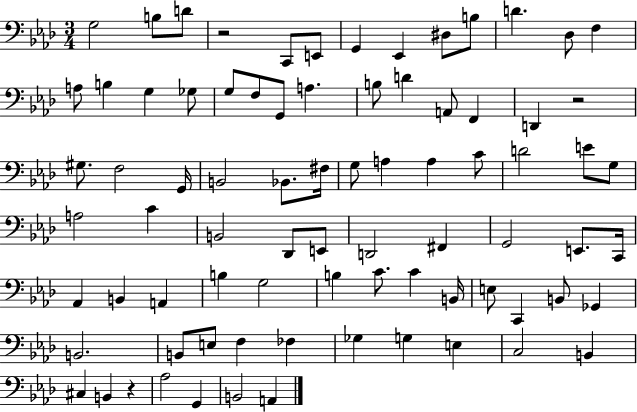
X:1
T:
M:3/4
L:1/8
K:Ab clef=bass
G,4 =B, =D | z4 C,, =E,, | G,,2 E,,2 ^D, =B, | =D3 _D, F,2 |
=A, =B,2 G,2 _G, | G, F, G,, =A,3 | =B, =D2 =A,, F,,2 | =D,,2 z4 |
^G,3/2 F,4 =G,,/2 | =B,,4 _B,,3/2 ^F,/2 | G, =A,2 =A,2 C | =D4 =E G, |
=A,4 C2 | =B,,4 D,, =E,, | =D,,4 ^F,,2 | G,,4 =E,,3/2 C,,/2 |
A,,2 =B,,2 =A,,2 | =B,2 G,4 | =B,2 C3/2 C2 =B,,/2 | =E, C,,2 =B,, _G,,2 |
=B,,6 | =B,, =E, F,2 _F,2 | _G,2 =G,2 =E,2 | C,4 =B,,2 |
^C,2 =B,,2 z2 | A,4 G,,2 | =B,,4 =A,,2 |]